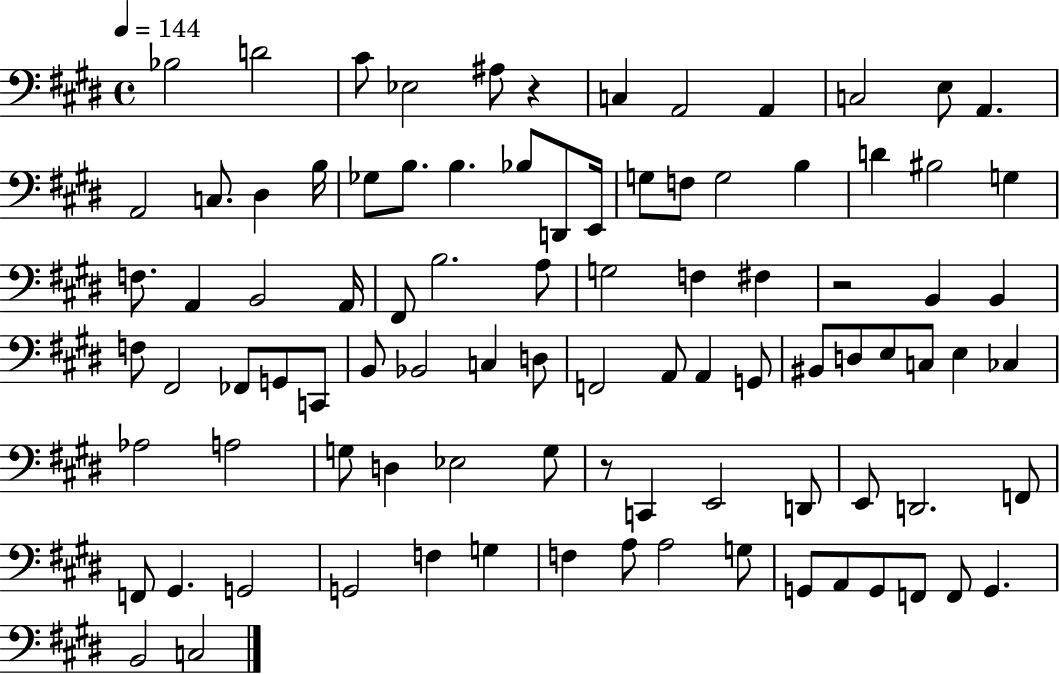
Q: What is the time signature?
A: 4/4